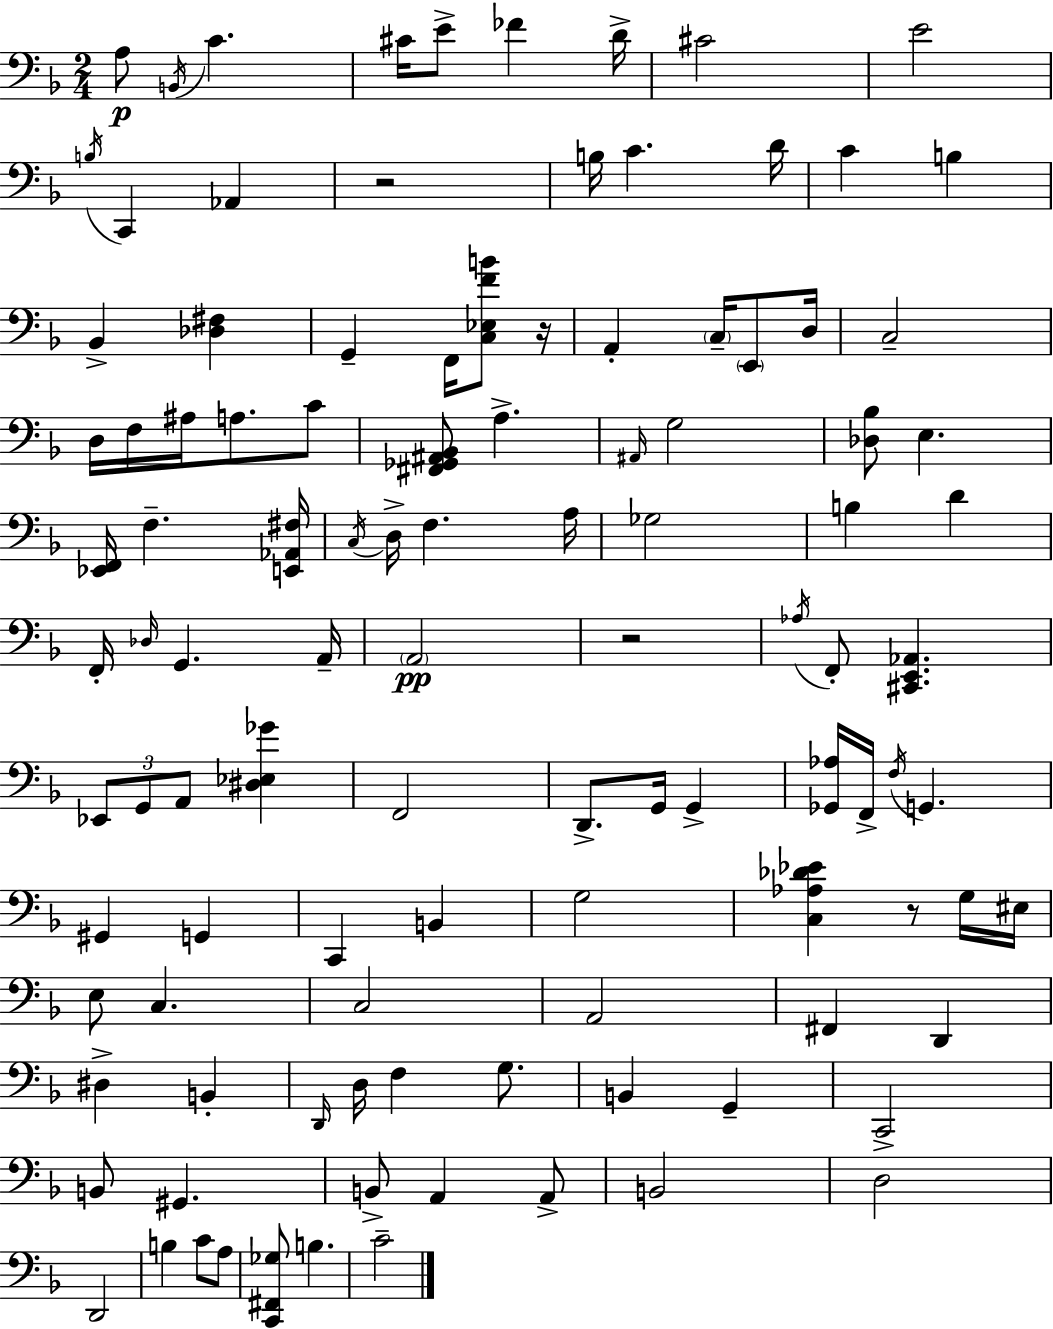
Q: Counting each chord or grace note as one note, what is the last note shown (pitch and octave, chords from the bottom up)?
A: C4